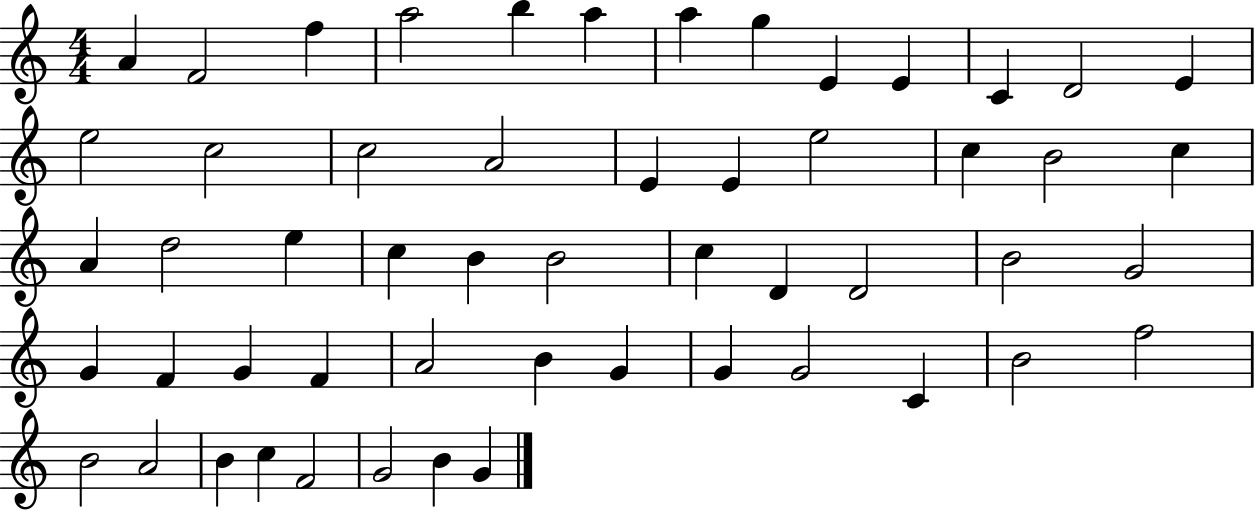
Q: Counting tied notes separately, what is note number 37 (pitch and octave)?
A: G4